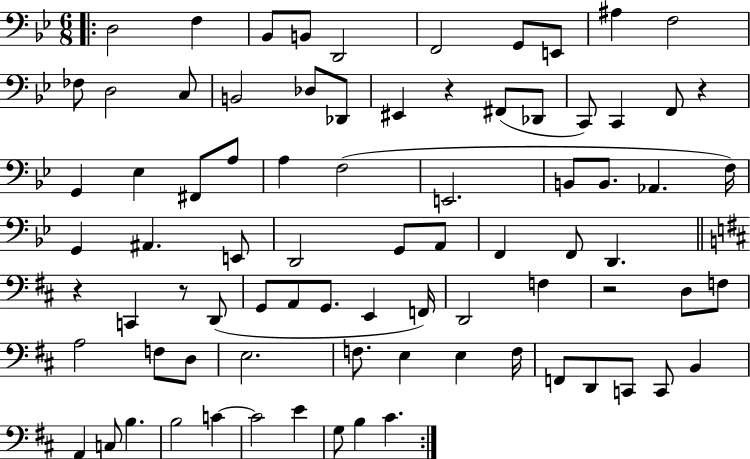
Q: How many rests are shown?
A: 5